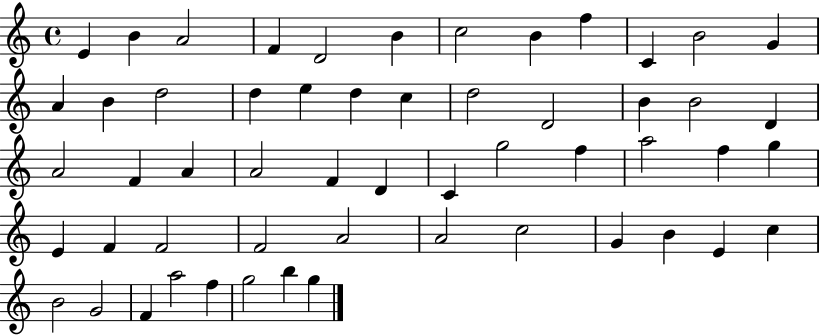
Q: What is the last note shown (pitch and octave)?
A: G5